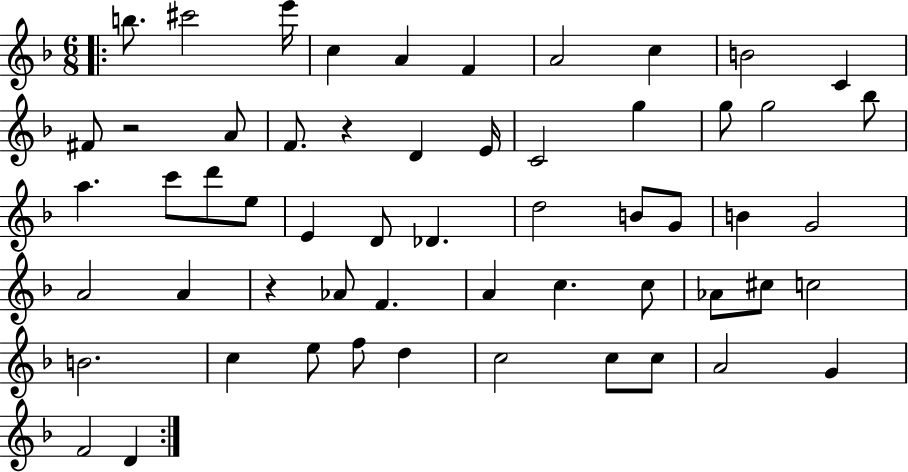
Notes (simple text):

B5/e. C#6/h E6/s C5/q A4/q F4/q A4/h C5/q B4/h C4/q F#4/e R/h A4/e F4/e. R/q D4/q E4/s C4/h G5/q G5/e G5/h Bb5/e A5/q. C6/e D6/e E5/e E4/q D4/e Db4/q. D5/h B4/e G4/e B4/q G4/h A4/h A4/q R/q Ab4/e F4/q. A4/q C5/q. C5/e Ab4/e C#5/e C5/h B4/h. C5/q E5/e F5/e D5/q C5/h C5/e C5/e A4/h G4/q F4/h D4/q